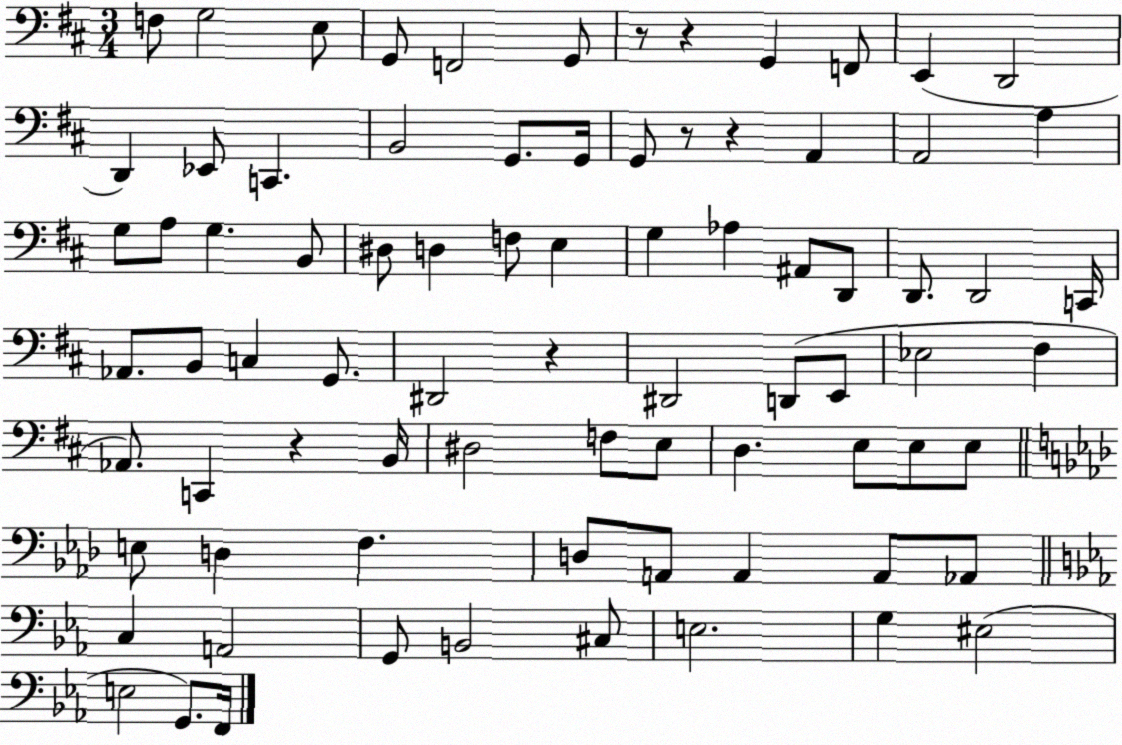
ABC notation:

X:1
T:
M:3/4
L:1/8
K:D clef=bass
=F, G,4 E, | G,, =F,,4 G,, | z z2 G,,2 =F,, | (E,,2 D,,4 |
D,,2) _E,, =C,,3 | B,,4 G,,3/2 G,,/2 | G,, z z2 A,,2 | A,,4 A,2 |
G, A, G,3 B,, | ^D, =D,2 =F, E,2 | G,2 _A,2 ^A,, D,, | D,,3/2 D,,4 =C,,/2 |
_A,,3/2 B,, =C,2 G,,3/2 | ^D,,4 z2 | ^D,,4 (=D,, E,, | _E,4 F,2 |
_A,,3/2) =C,,2 z2 B,,/2 | ^D,4 =F, E, | D,3 E, E, E, ||
K:Ab clef=bass
=E, =D,2 F,3 | =D, =A,, =A,,2 =A,, _A,, ||
K:Eb clef=bass
C,2 =A,,4 | G,, =B,,4 ^C, | =E,6 | G,2 (^E,4 |
=E,4 G,,3/2) F,,/2 |]